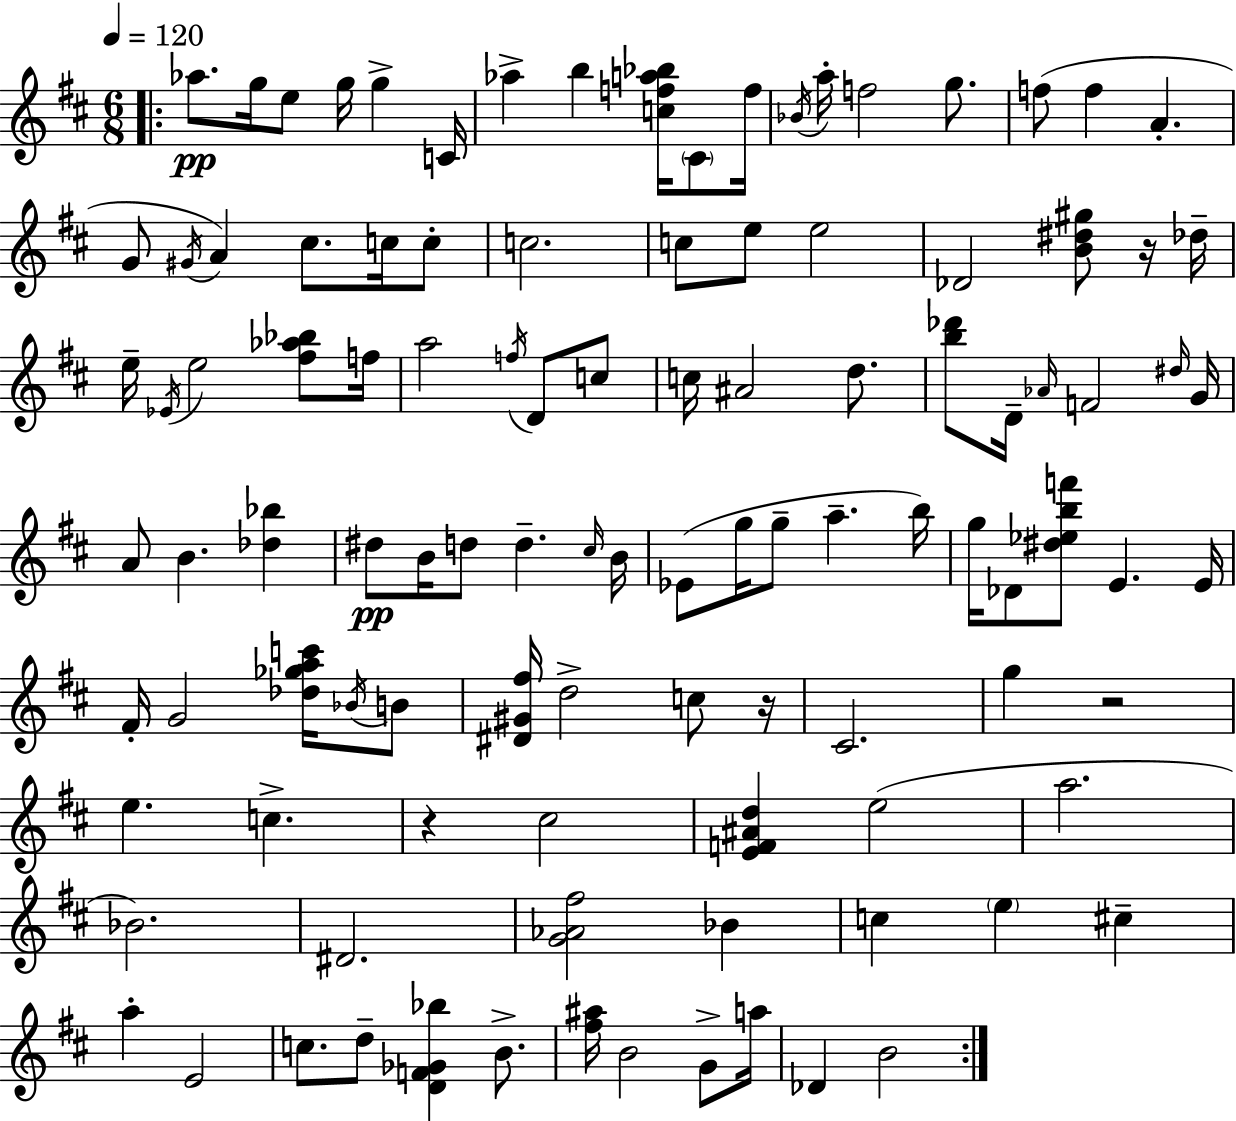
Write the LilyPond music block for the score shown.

{
  \clef treble
  \numericTimeSignature
  \time 6/8
  \key d \major
  \tempo 4 = 120
  \repeat volta 2 { \bar ".|:" aes''8.\pp g''16 e''8 g''16 g''4-> c'16 | aes''4-> b''4 <c'' f'' a'' bes''>16 \parenthesize cis'8 f''16 | \acciaccatura { bes'16 } a''16-. f''2 g''8. | f''8( f''4 a'4.-. | \break g'8 \acciaccatura { gis'16 }) a'4 cis''8. c''16 c''8-. | c''2. | c''8 e''8 e''2 | des'2 <b' dis'' gis''>8 r16 des''16-- | \break e''16-- \acciaccatura { ees'16 } e''2 <fis'' aes'' bes''>8 f''16 | a''2 \acciaccatura { f''16 } d'8 c''8 | c''16 ais'2 d''8. | <b'' des'''>8 d'16-- \grace { aes'16 } f'2 \grace { dis''16 } g'16 | \break a'8 b'4. <des'' bes''>4 | dis''8\pp b'16 d''8 d''4.-- \grace { cis''16 } b'16 | ees'8( g''16 g''8-- a''4.-- b''16) | g''16 des'8 <dis'' ees'' b'' f'''>8 e'4. e'16 | \break fis'16-. g'2 <des'' ges'' a'' c'''>16 \acciaccatura { bes'16 } b'8 | <dis' gis' fis''>16 d''2-> c''8 r16 | cis'2. | g''4 r2 | \break e''4. c''4.-> | r4 cis''2 | <e' f' ais' d''>4 e''2( | a''2. | \break bes'2.) | dis'2. | <g' aes' fis''>2 bes'4 | c''4 \parenthesize e''4 cis''4-- | \break a''4-. e'2 | c''8. d''8-- <d' f' ges' bes''>4 b'8.-> | <fis'' ais''>16 b'2 g'8-> a''16 | des'4 b'2 | \break }
}